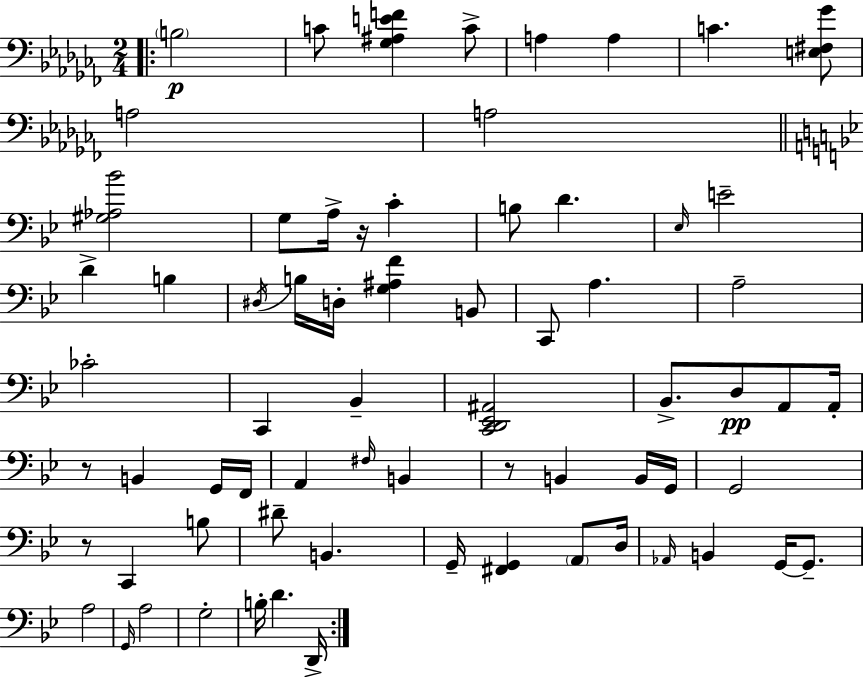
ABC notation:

X:1
T:
M:2/4
L:1/8
K:Abm clef=bass
|: !p!=B,4 | =C [G,^A,=E=F]2 !accent!=C | =A,2 =A,2 | =C3 [=E,^F,G] |
=A,4 | =A,4 ||
K:Bb clef=bass
[^G,_A,B]4 | G, !accent!A,/2 z/2 .C2 | =B, D3 | {E,/2} !tenuto!=E4 |
!accent!D2 =B,2 | {/^D,/2} =B,/2 .=D,/2 [G,^A,F]2 =B,, | C,, A,3 | !tenuto!A,4 |
._C4 | C,,2 !tenuto!B,,2 | [C,,D,,E,,^A,,]4 | !accent!B,,3/2 !pp!D, A,, .A,,/2 |
z =B,,2 G,,/2 F,,/2 | A,,2 {^F,/2} =B,,2 | z =B,,2 =B,,/2 G,,/2 | G,,4 |
z C,,2 =B, | !tenuto!^D =B,,3 | !tenuto!G,,/2 [^F,,G,,]2 A,, D,/2 | {_A,,/2} =B,,2 G,,/2- !tenuto!G,,3/2 |
A,4 | {G,,/2} A,4 | .G,4 | .=B,/2 D3 !accent!D,,/2 :|